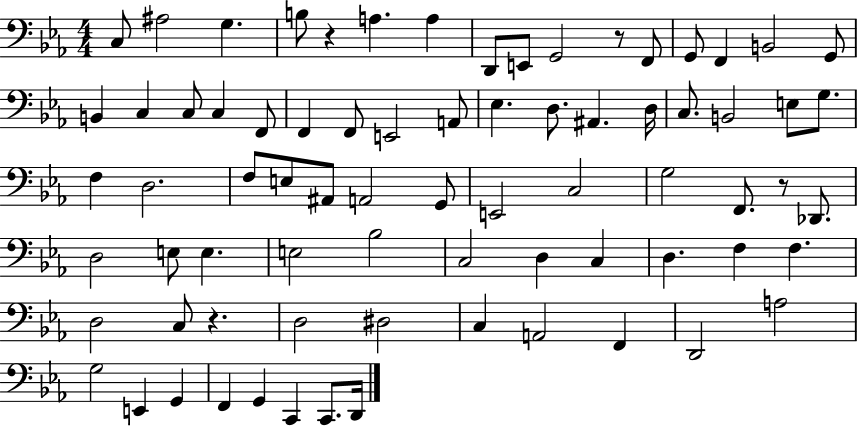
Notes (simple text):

C3/e A#3/h G3/q. B3/e R/q A3/q. A3/q D2/e E2/e G2/h R/e F2/e G2/e F2/q B2/h G2/e B2/q C3/q C3/e C3/q F2/e F2/q F2/e E2/h A2/e Eb3/q. D3/e. A#2/q. D3/s C3/e. B2/h E3/e G3/e. F3/q D3/h. F3/e E3/e A#2/e A2/h G2/e E2/h C3/h G3/h F2/e. R/e Db2/e. D3/h E3/e E3/q. E3/h Bb3/h C3/h D3/q C3/q D3/q. F3/q F3/q. D3/h C3/e R/q. D3/h D#3/h C3/q A2/h F2/q D2/h A3/h G3/h E2/q G2/q F2/q G2/q C2/q C2/e. D2/s